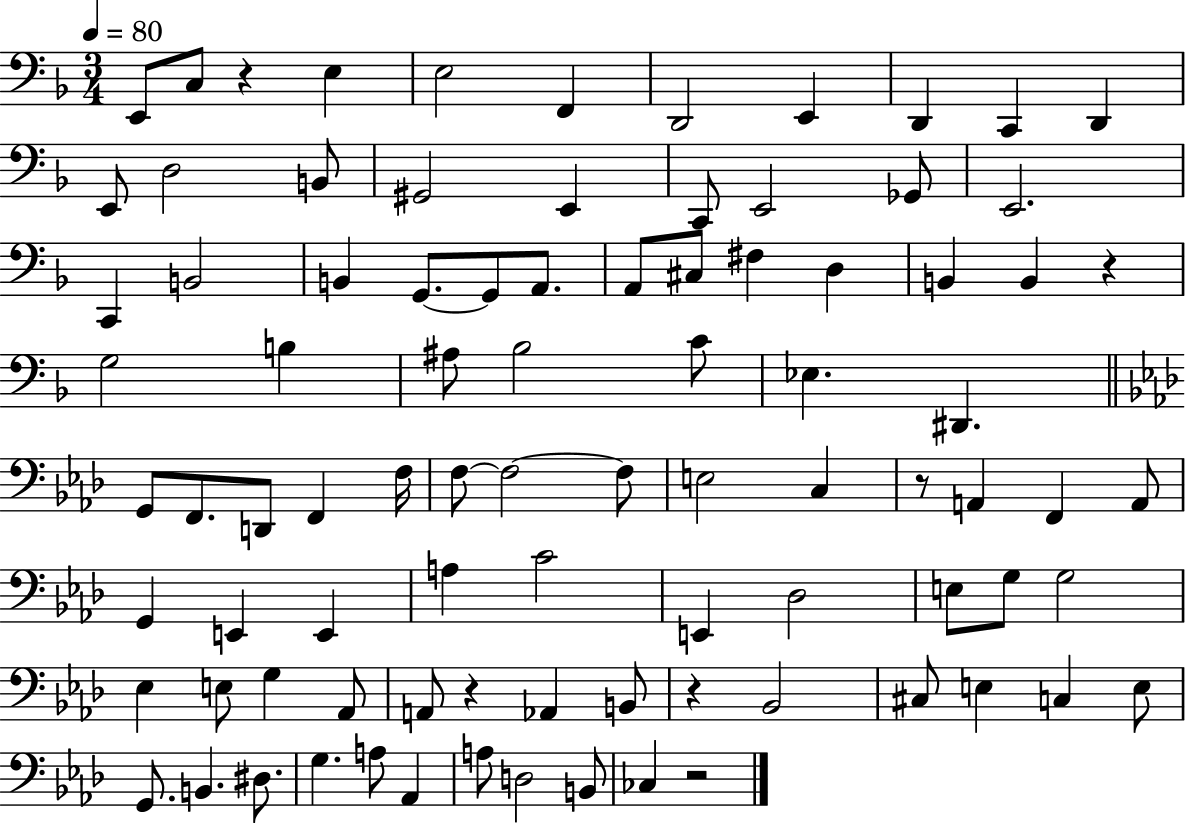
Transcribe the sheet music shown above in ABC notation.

X:1
T:
M:3/4
L:1/8
Q:1/4=80
K:F clef=bass
E,, C, z2 E,2 | E,4 F,,2 | D,,4 E,,2 | D,,2 C,,2 D,,2 |
E,, D,4 =B,, | ^G,,4 E,,2 | C,, E,,4 _G,, | E,,6 |
C,,2 =B,,4 | =B,,2 G,,3/2- G,, A,,3/2 | A,, ^C, ^F,2 D,2 | =B,,2 =B,,2 z2 |
G,4 =B,2 | ^A, B,4 C | _E,3 ^D,,3 ||
K:Ab clef=bass
G,, F,,3/2 =D,, F,,2 F,/2 | F,- F,4- F, | =E,4 C,2 | z =A,,2 F,,2 =A,, |
G,,2 =E,,2 =E,,2 | =A,2 C4 | =E,,2 D,4 | =E, G, G,4 |
E,2 =E, G,2 A,, | =A,, z2 _A,,2 =B,, | z2 B,,4 | ^C, =E,2 =C,2 =E, |
G,,3/2 =B,,3 ^D,3/2 | G,3 =A, _A,,2 | =A, =D,4 =B,, | _C,2 z4 |]